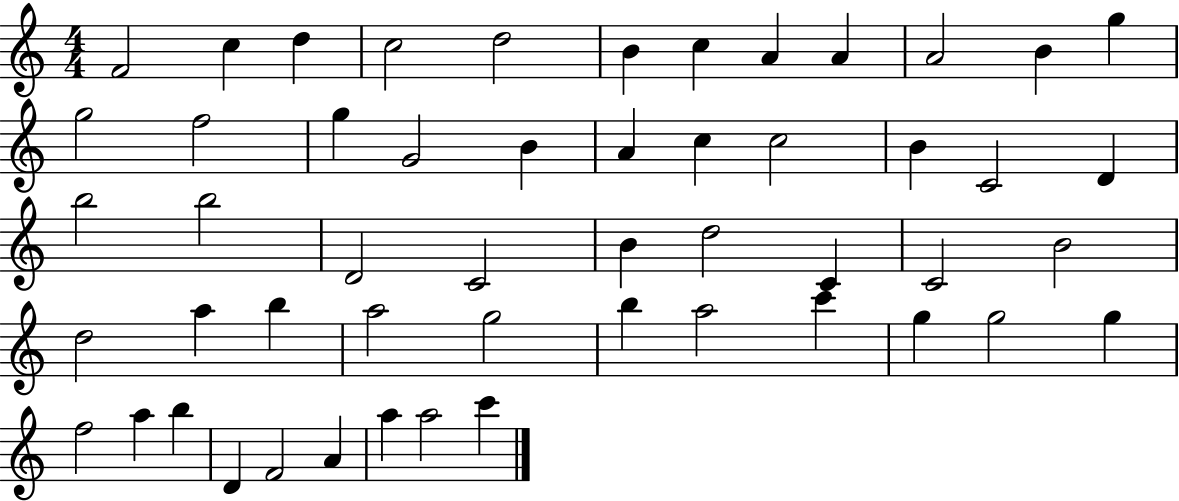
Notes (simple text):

F4/h C5/q D5/q C5/h D5/h B4/q C5/q A4/q A4/q A4/h B4/q G5/q G5/h F5/h G5/q G4/h B4/q A4/q C5/q C5/h B4/q C4/h D4/q B5/h B5/h D4/h C4/h B4/q D5/h C4/q C4/h B4/h D5/h A5/q B5/q A5/h G5/h B5/q A5/h C6/q G5/q G5/h G5/q F5/h A5/q B5/q D4/q F4/h A4/q A5/q A5/h C6/q